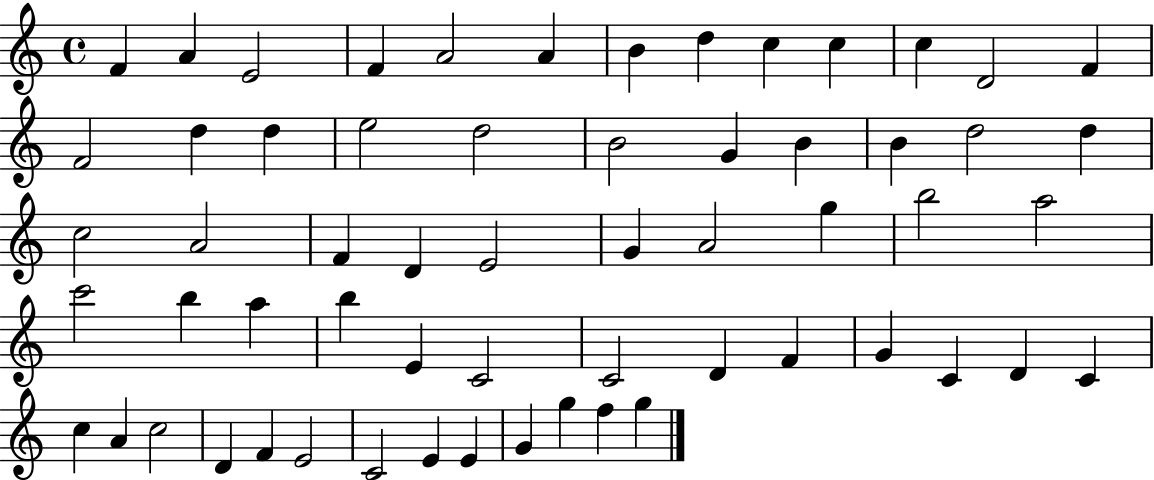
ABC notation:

X:1
T:
M:C
L:1/8
K:C
F2 A2 E4 | F2 A4 A2 | B2 d2 c2 c2 | c2 D4 F2 |
F4 d2 d2 | e4 d4 | B4 G2 B2 | B2 d4 d2 |
c4 A4 | F2 D2 E4 | G2 A4 g2 | b4 a4 |
c'4 b2 a2 | b2 E2 C4 | C4 D2 F2 | G2 C2 D2 C2 |
c2 A2 c4 | D2 F2 E4 | C4 E2 E2 | G2 g2 f2 g2 |]